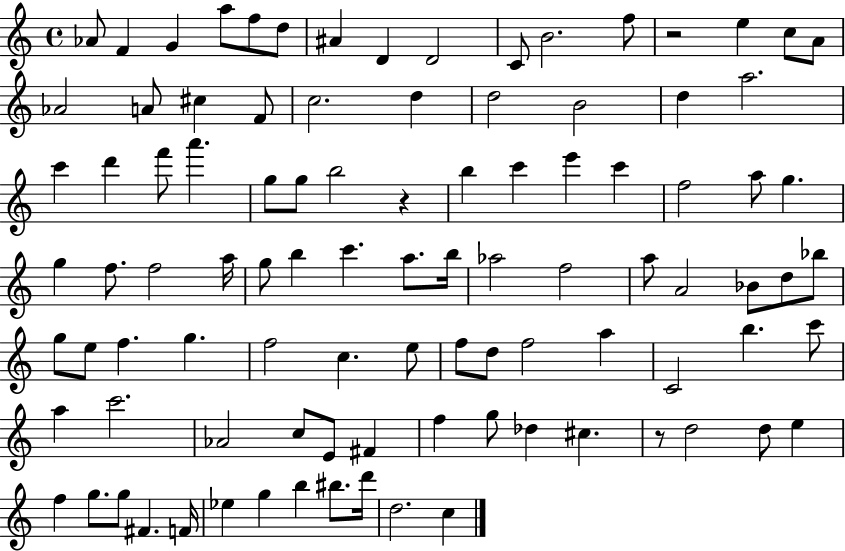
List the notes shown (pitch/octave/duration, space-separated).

Ab4/e F4/q G4/q A5/e F5/e D5/e A#4/q D4/q D4/h C4/e B4/h. F5/e R/h E5/q C5/e A4/e Ab4/h A4/e C#5/q F4/e C5/h. D5/q D5/h B4/h D5/q A5/h. C6/q D6/q F6/e A6/q. G5/e G5/e B5/h R/q B5/q C6/q E6/q C6/q F5/h A5/e G5/q. G5/q F5/e. F5/h A5/s G5/e B5/q C6/q. A5/e. B5/s Ab5/h F5/h A5/e A4/h Bb4/e D5/e Bb5/e G5/e E5/e F5/q. G5/q. F5/h C5/q. E5/e F5/e D5/e F5/h A5/q C4/h B5/q. C6/e A5/q C6/h. Ab4/h C5/e E4/e F#4/q F5/q G5/e Db5/q C#5/q. R/e D5/h D5/e E5/q F5/q G5/e. G5/e F#4/q. F4/s Eb5/q G5/q B5/q B#5/e. D6/s D5/h. C5/q